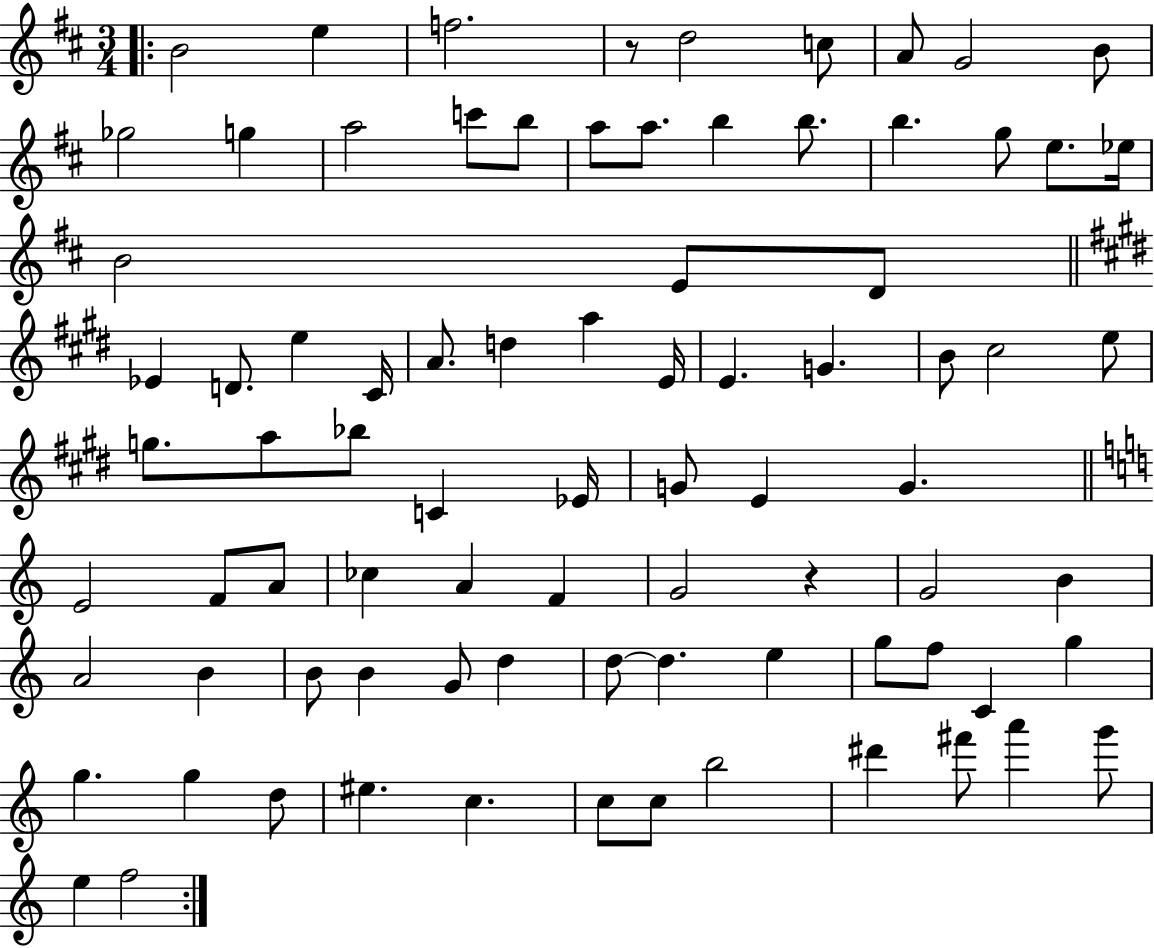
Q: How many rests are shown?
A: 2